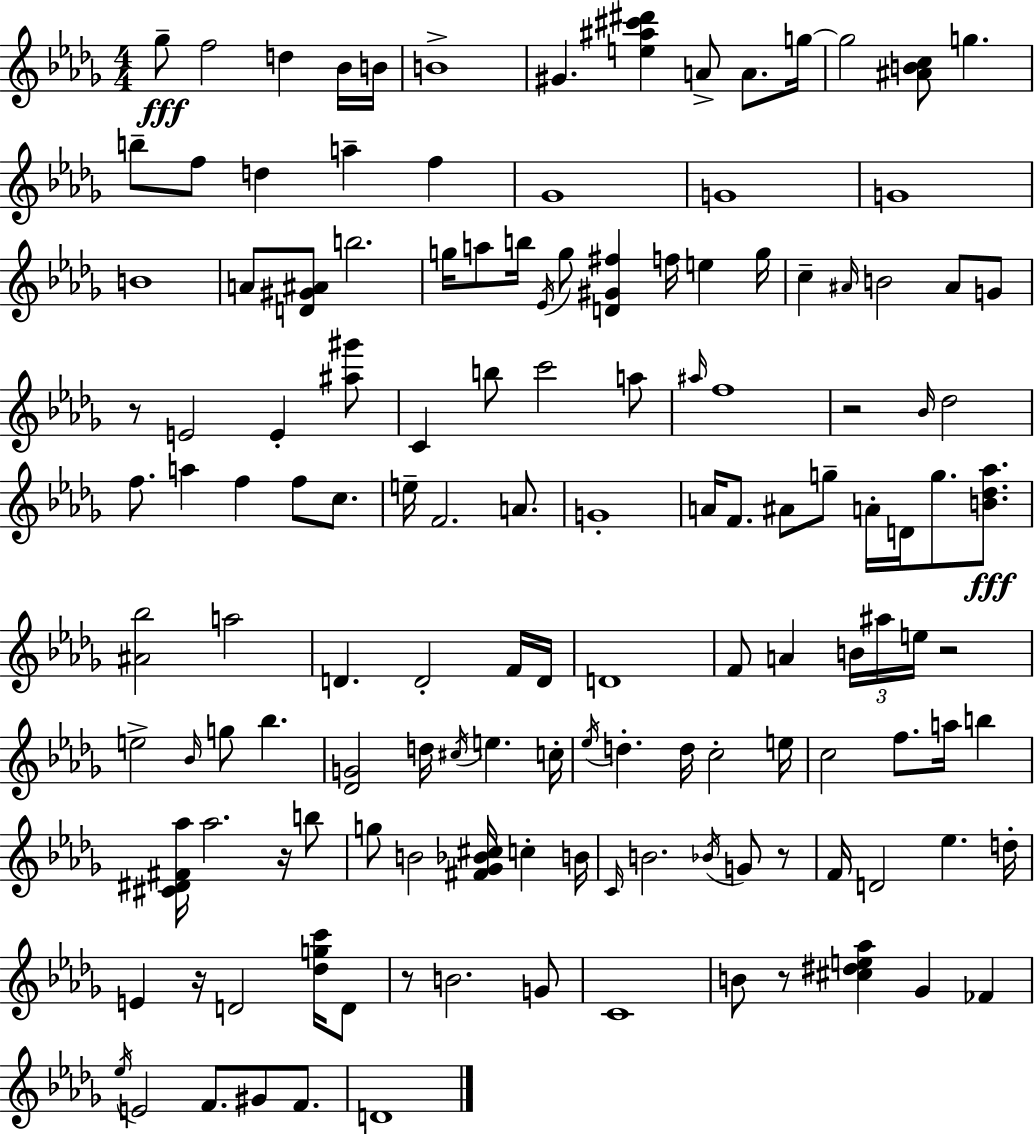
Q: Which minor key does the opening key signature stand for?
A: Bb minor